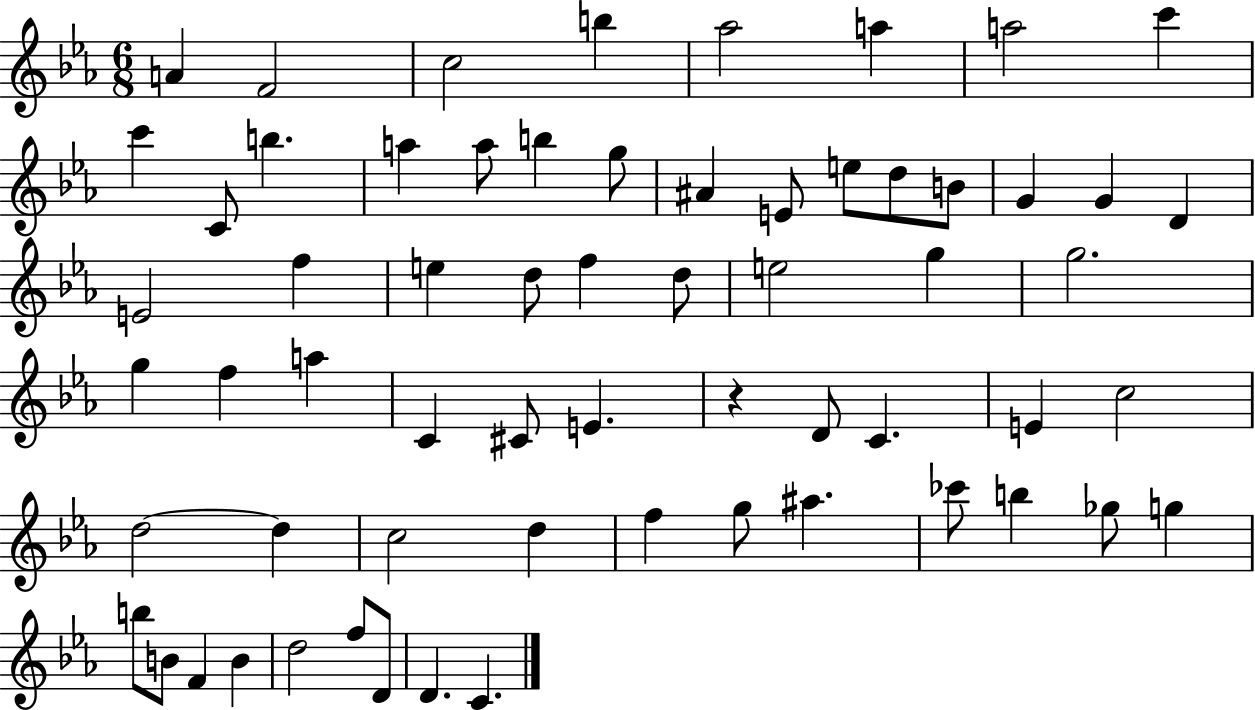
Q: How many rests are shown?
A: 1